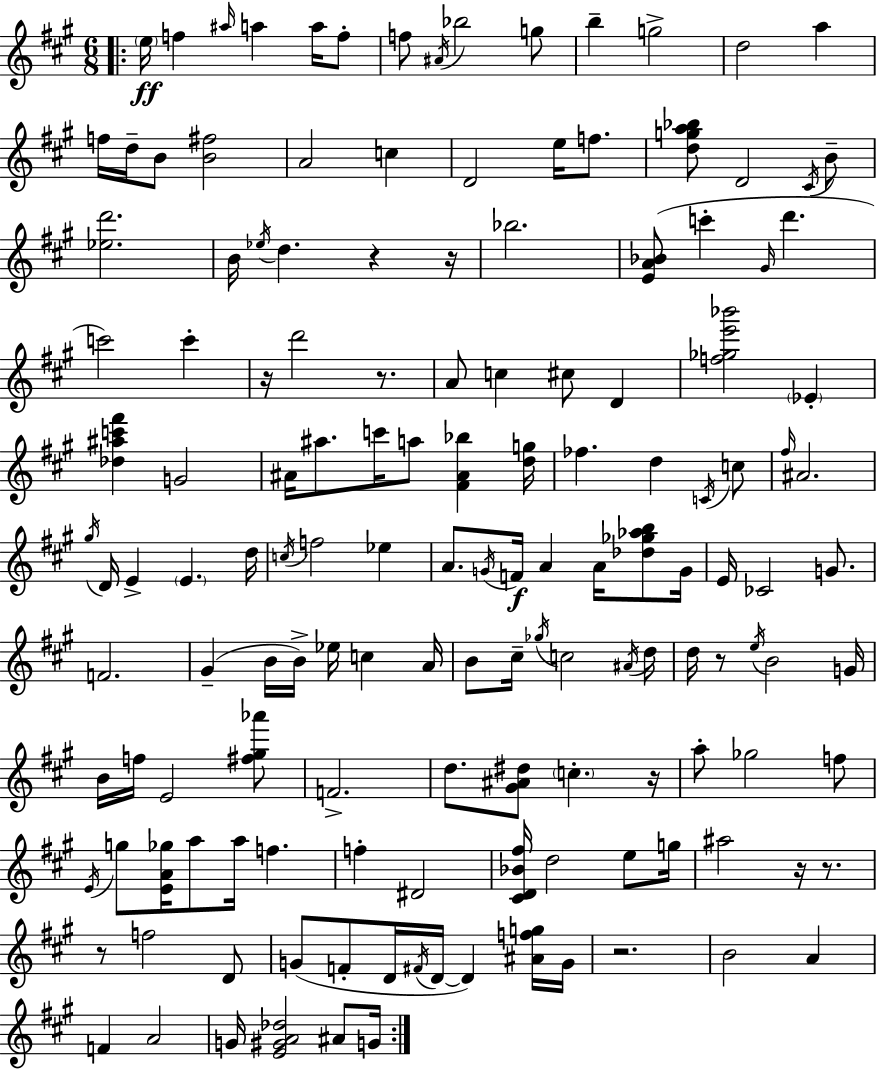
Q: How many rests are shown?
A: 10